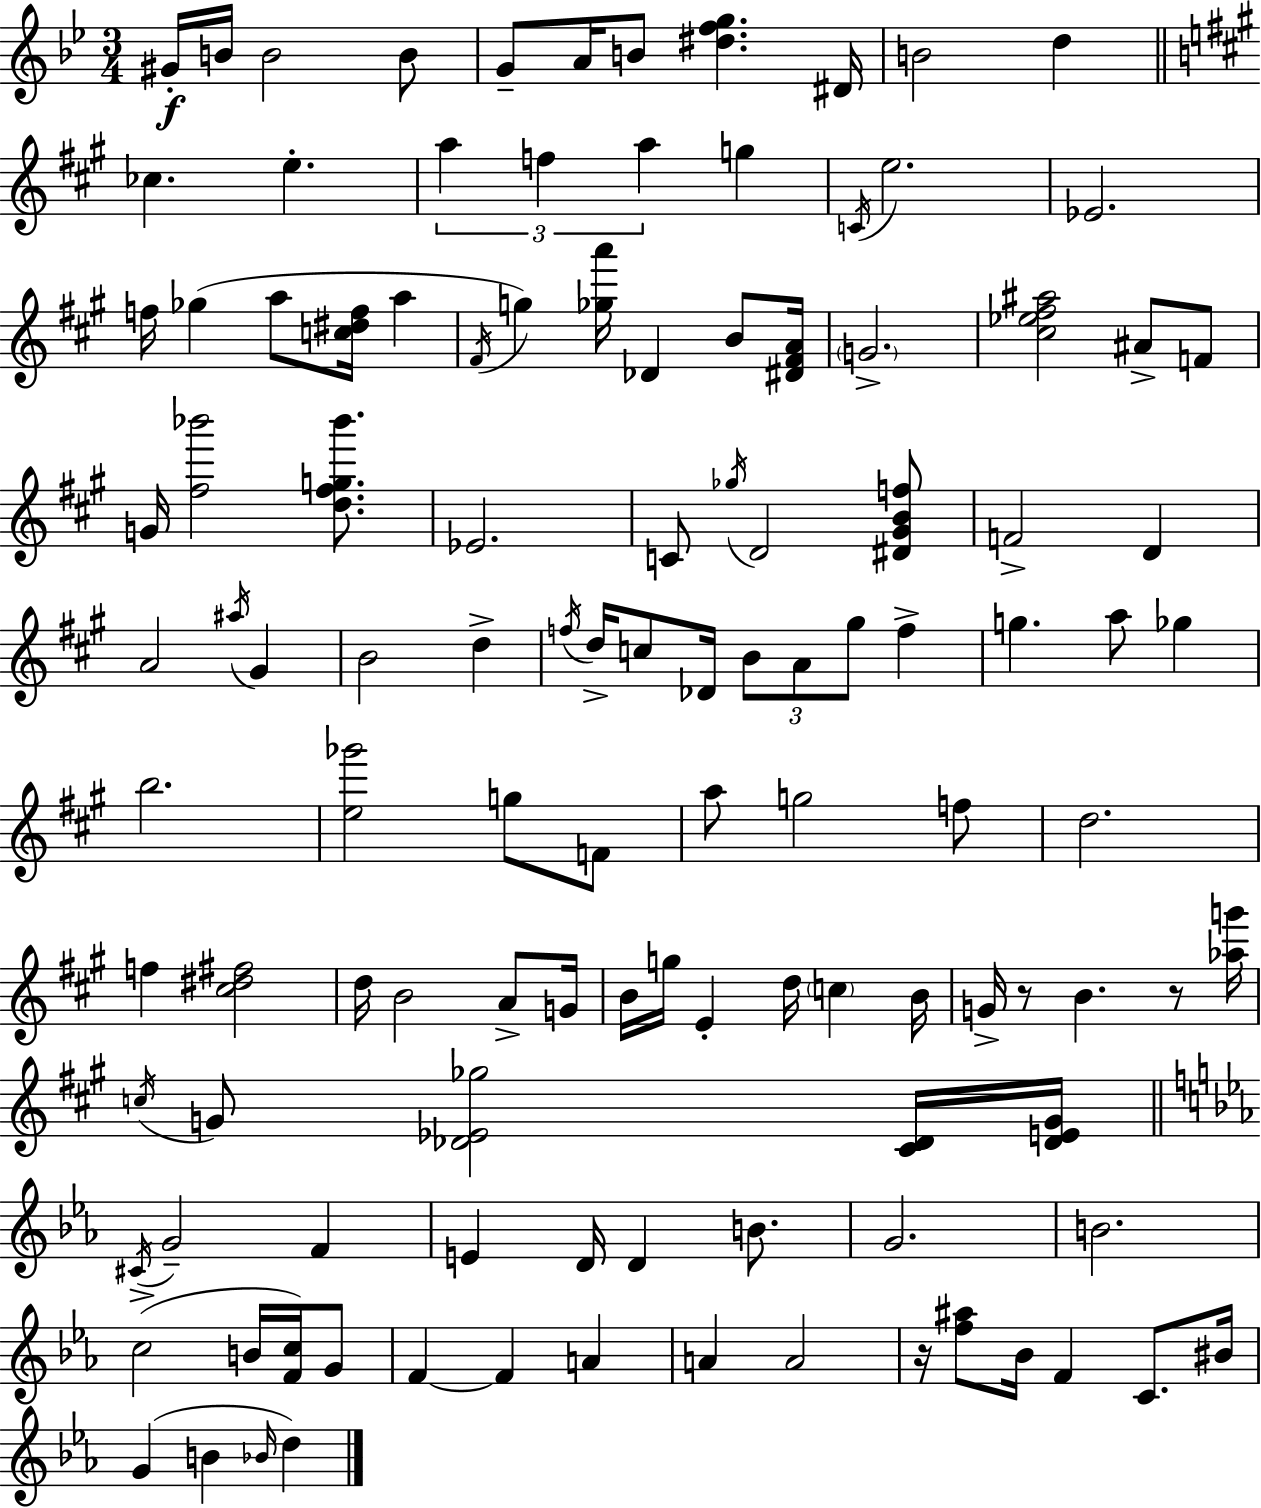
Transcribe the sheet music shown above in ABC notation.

X:1
T:
M:3/4
L:1/8
K:Gm
!f!.^G/2 =B/2 =B4 =B | !tenuto!G A/2 =B [^dfg]3 ^D/2 | =B4 d2 ||
K:A
_c3 .e3 | (3a2 =f2 a2 =g2 | {/=C/2} e6 | _E6 |
=f/2 (_g2 a [=c^d=f]/2 a2 | {/F/2} =g2) [_ga']/2 _D2 B [^DFA]/2 | !accent!=G6 | [c_ef^a]4 !accent!^A =F |
=G/2 [f_b']4 [df=g_b']3/2 | _E6 | =C {/_g/2} D4 [^D^GB=f] | !accent!=F4 D2 |
A4 {/^a/2} G2 | B4 !accent!d2 | {/=f/2} !accent!d/2 =c _D/2 (3B A g !accent!=f2 | =g3 a _g2 |
b6 | [e_g']4 =g =F | a =g4 =f | d6 |
=f2 [c^d^f]4 | d/2 B4 !accent!A =G/2 | B/2 =g/2 .E2 d/2 =c2 B/2 | !accent!=G/2 z B3 z [_a=g']/2 |
{/=c/2} =G [_D_E_g]4 [^C_D]/2 [_D=E=G]/2 ||
K:Eb
{/^C/2} !tenuto!G4 F2 | =E2 D/2 D2 =B3/2 | G6 | =B6 |
(!accent!c4 =B/2 [Fc]/2) G | F2- F2 =A2 | =A2 =A4 | z/2 [f^a] B/2 F2 C3/2 ^B/2 |
(G2 =B2 {_B/2} d2) |]